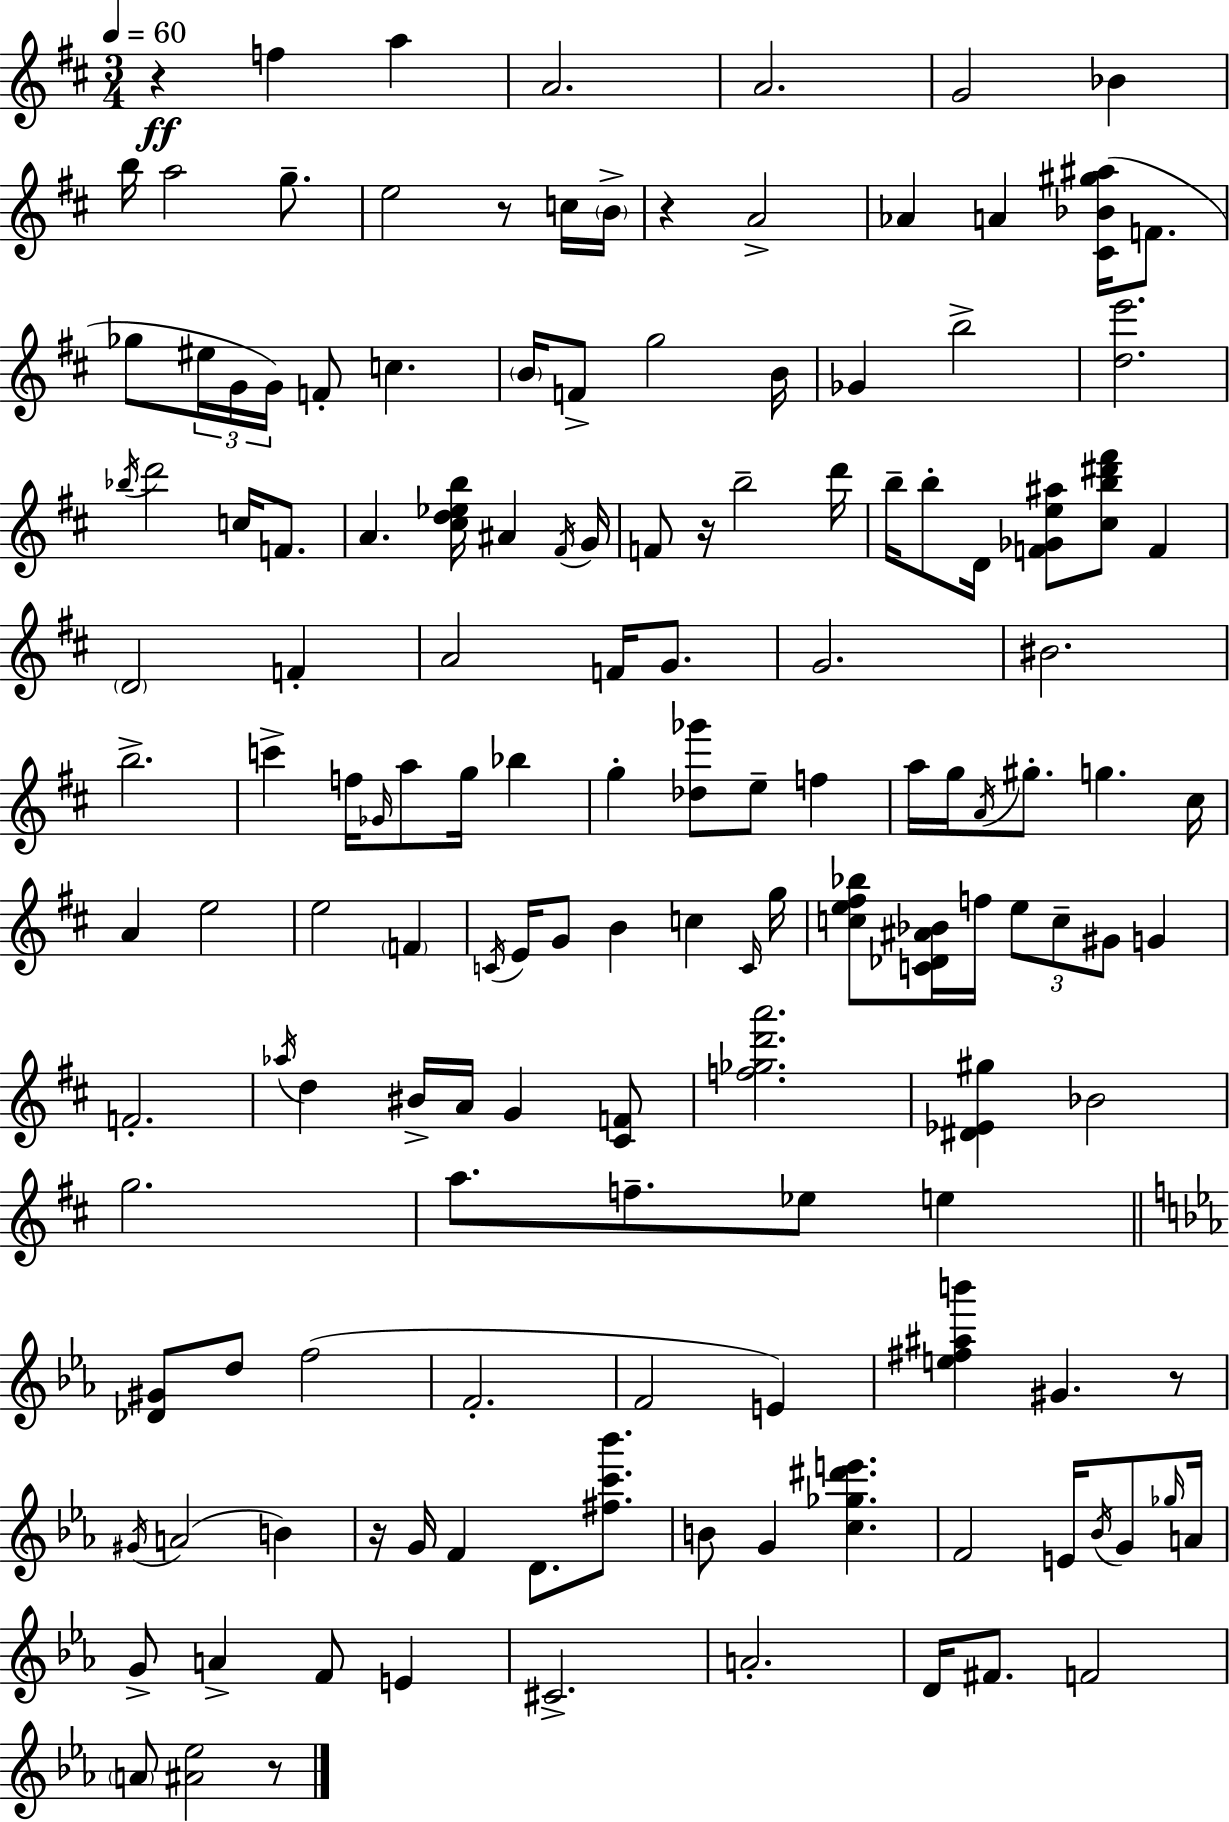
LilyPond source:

{
  \clef treble
  \numericTimeSignature
  \time 3/4
  \key d \major
  \tempo 4 = 60
  r4\ff f''4 a''4 | a'2. | a'2. | g'2 bes'4 | \break b''16 a''2 g''8.-- | e''2 r8 c''16 \parenthesize b'16-> | r4 a'2-> | aes'4 a'4 <cis' bes' gis'' ais''>16( f'8. | \break ges''8 \tuplet 3/2 { eis''16 g'16 g'16) } f'8-. c''4. | \parenthesize b'16 f'8-> g''2 b'16 | ges'4 b''2-> | <d'' e'''>2. | \break \acciaccatura { bes''16 } d'''2 c''16 f'8. | a'4. <cis'' d'' ees'' b''>16 ais'4 \acciaccatura { fis'16 } g'16 | f'8 r16 b''2-- d'''16 | b''16-- b''8-. d'16 <f' ges' e'' ais''>8 <cis'' b'' dis''' fis'''>8 f'4 | \break \parenthesize d'2 f'4-. | a'2 f'16 g'8. | g'2. | bis'2. | \break b''2.-> | c'''4-> f''16 \grace { ges'16 } a''8 g''16 bes''4 | g''4-. <des'' ges'''>8 e''8-- f''4 | a''16 g''16 \acciaccatura { a'16 } gis''8.-. g''4. cis''16 | \break a'4 e''2 | e''2 \parenthesize f'4 | \acciaccatura { c'16 } e'16 g'8 b'4 c''4 \grace { c'16 } g''16 | <c'' e'' fis'' bes''>8 <c' des' ais' bes'>16 f''16 \tuplet 3/2 { e''8 c''8-- gis'8 } g'4 | \break f'2.-. | \acciaccatura { aes''16 } d''4 bis'16-> a'16 g'4 <cis' f'>8 | <f'' ges'' d''' a'''>2. | <dis' ees' gis''>4 bes'2 | \break g''2. | a''8. f''8.-- ees''8 e''4 | \bar "||" \break \key ees \major <des' gis'>8 d''8 f''2( | f'2.-. | f'2 e'4) | <e'' fis'' ais'' b'''>4 gis'4. r8 | \break \acciaccatura { gis'16 }( a'2 b'4) | r16 g'16 f'4 d'8. <fis'' c''' bes'''>8. | b'8 g'4 <c'' ges'' dis''' e'''>4. | f'2 e'16 \acciaccatura { bes'16 } g'8 \grace { ges''16 } a'16 | \break g'8-> a'4-> f'8 e'4 | cis'2.-> | a'2.-. | d'16 fis'8. f'2 | \break \parenthesize a'8 <ais' ees''>2 r8 | \bar "|."
}